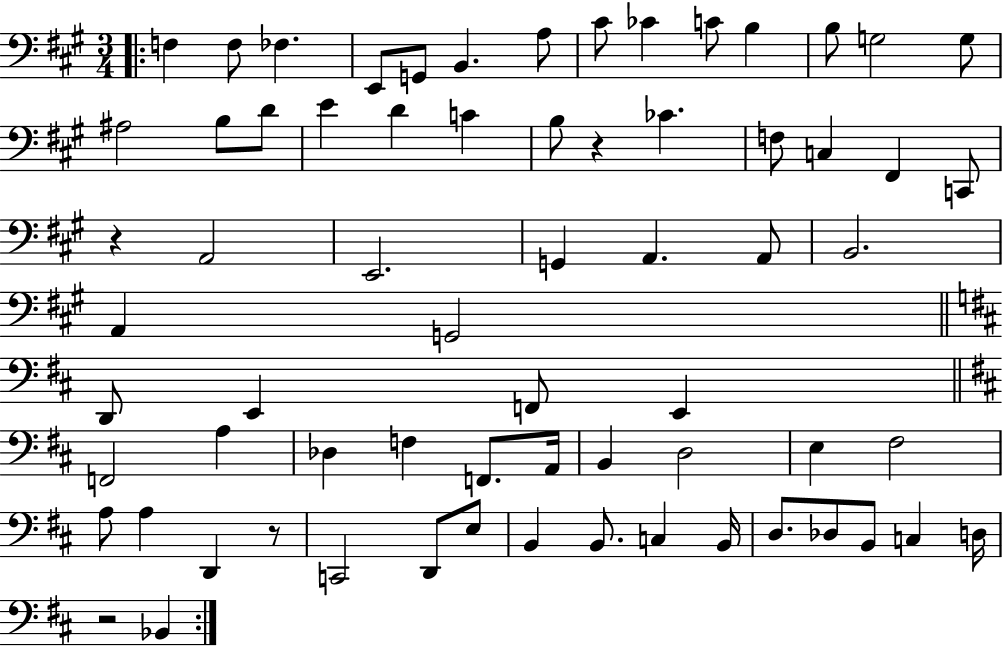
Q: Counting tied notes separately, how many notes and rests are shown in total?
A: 68